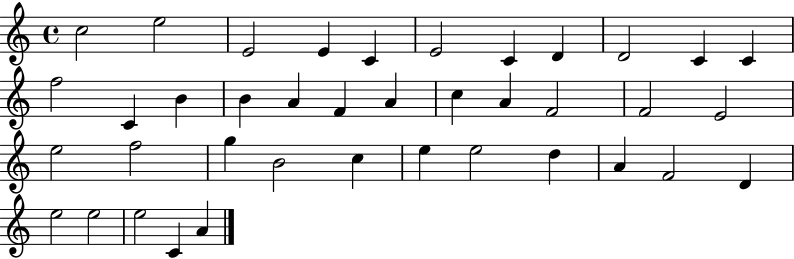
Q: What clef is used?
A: treble